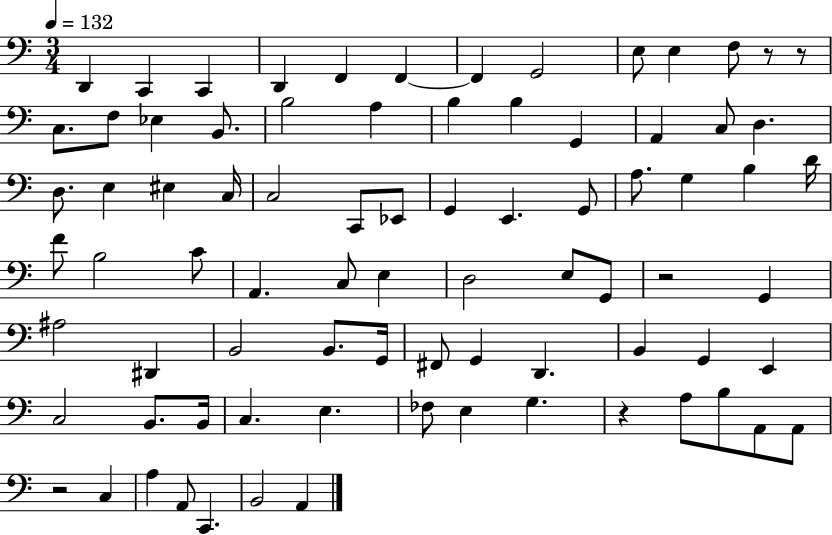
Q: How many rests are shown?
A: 5